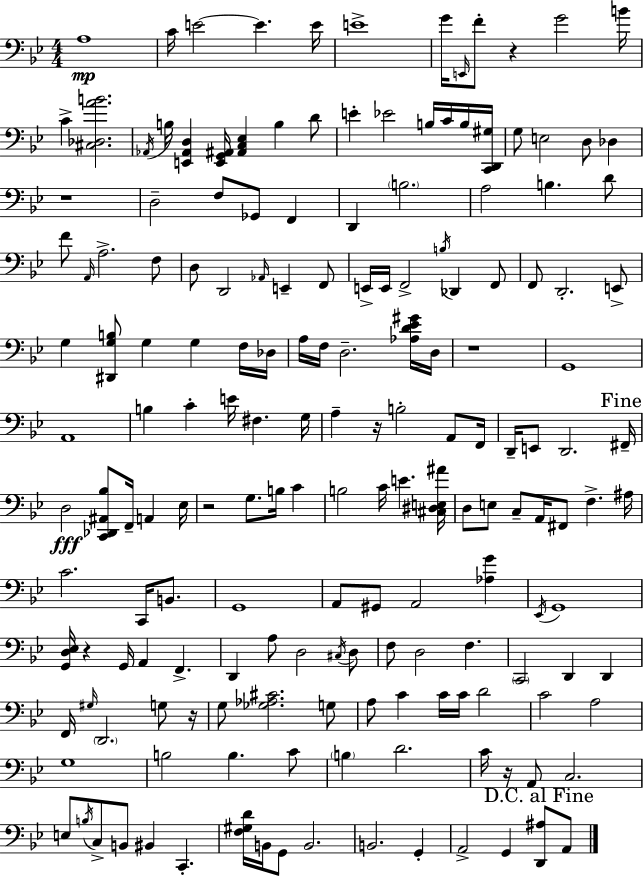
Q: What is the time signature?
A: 4/4